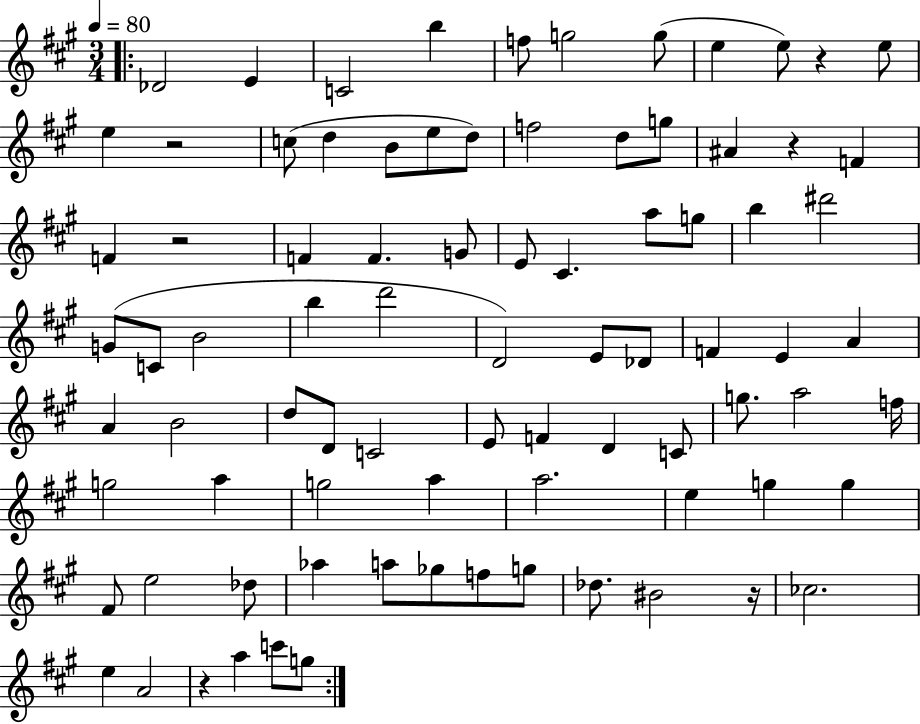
X:1
T:
M:3/4
L:1/8
Q:1/4=80
K:A
|: _D4 E2 | =C4 b2 | =f =g4 (=g | e2 e) z2 e |
e2 z4 | (=c d2 B e d) | =f4 d =g | ^A2 z2 =F2 |
=F2 z4 | =F2 =F3 =G | E C3 a =g | b2 ^d'4 |
(=G =C B4 | b2 d'4 | D4) E _D | =F2 E2 A2 |
A2 B4 | d D =C4 | E =F2 D2 =C | =g3/2 a4 =f/2 |
=g4 a2 | =g4 a2 | a6 | e2 =g2 =g2 |
F e4 _d | _a2 =a _g =f =g | _d3/2 ^B4 z/2 | _c6 |
e2 A4 | z2 a2 =c' =g :|